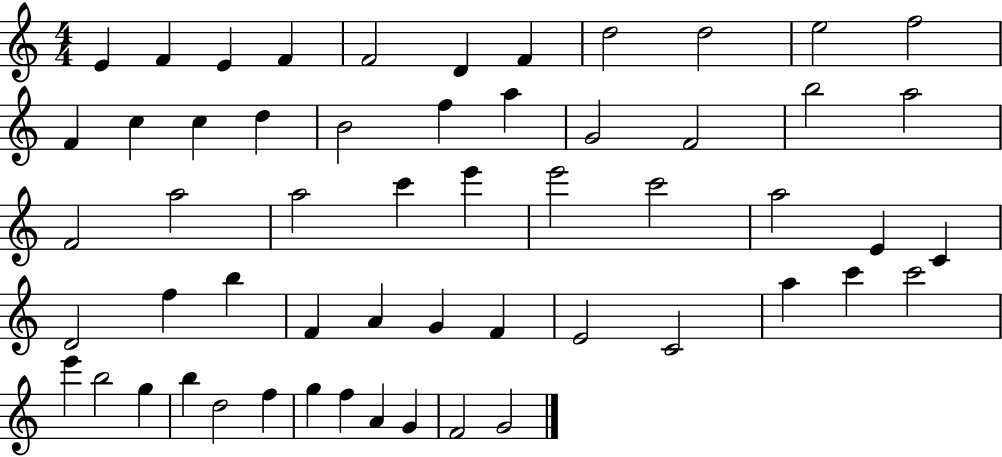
{
  \clef treble
  \numericTimeSignature
  \time 4/4
  \key c \major
  e'4 f'4 e'4 f'4 | f'2 d'4 f'4 | d''2 d''2 | e''2 f''2 | \break f'4 c''4 c''4 d''4 | b'2 f''4 a''4 | g'2 f'2 | b''2 a''2 | \break f'2 a''2 | a''2 c'''4 e'''4 | e'''2 c'''2 | a''2 e'4 c'4 | \break d'2 f''4 b''4 | f'4 a'4 g'4 f'4 | e'2 c'2 | a''4 c'''4 c'''2 | \break e'''4 b''2 g''4 | b''4 d''2 f''4 | g''4 f''4 a'4 g'4 | f'2 g'2 | \break \bar "|."
}